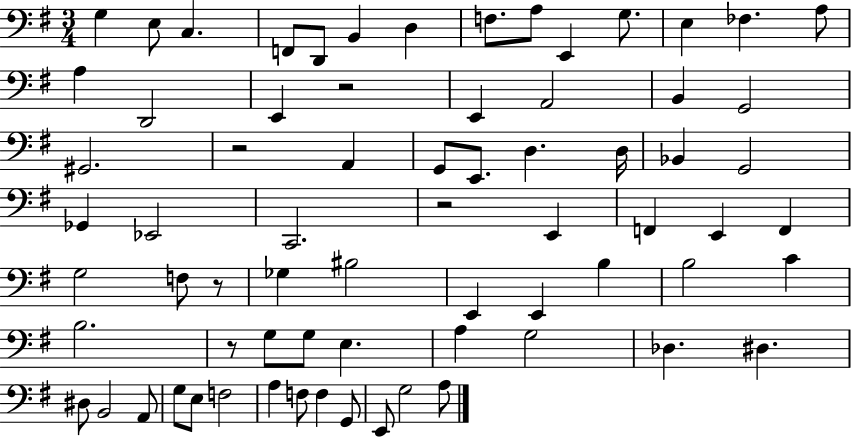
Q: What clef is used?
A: bass